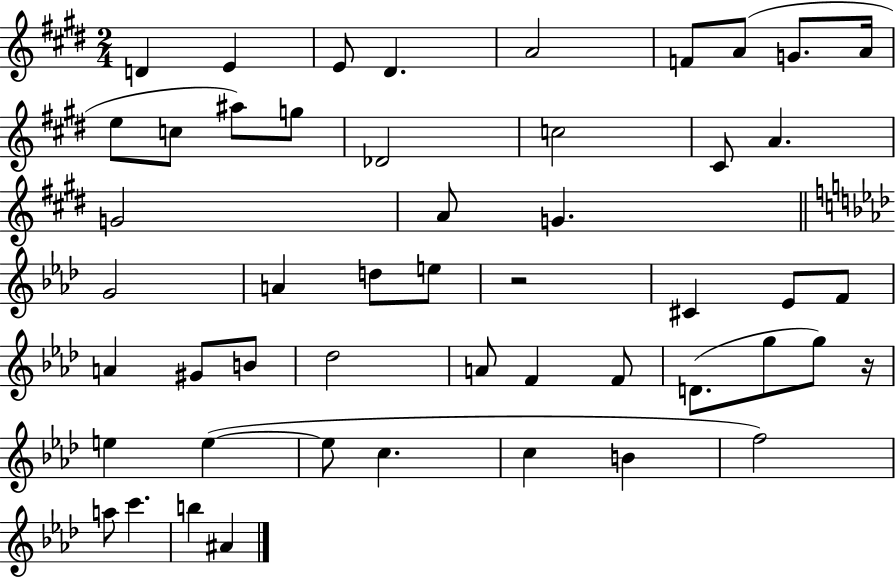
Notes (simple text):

D4/q E4/q E4/e D#4/q. A4/h F4/e A4/e G4/e. A4/s E5/e C5/e A#5/e G5/e Db4/h C5/h C#4/e A4/q. G4/h A4/e G4/q. G4/h A4/q D5/e E5/e R/h C#4/q Eb4/e F4/e A4/q G#4/e B4/e Db5/h A4/e F4/q F4/e D4/e. G5/e G5/e R/s E5/q E5/q E5/e C5/q. C5/q B4/q F5/h A5/e C6/q. B5/q A#4/q